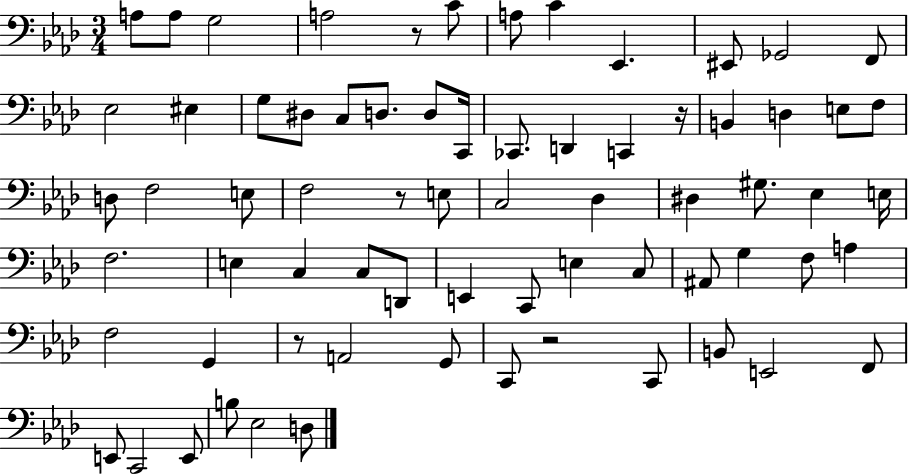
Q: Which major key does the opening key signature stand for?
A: Ab major